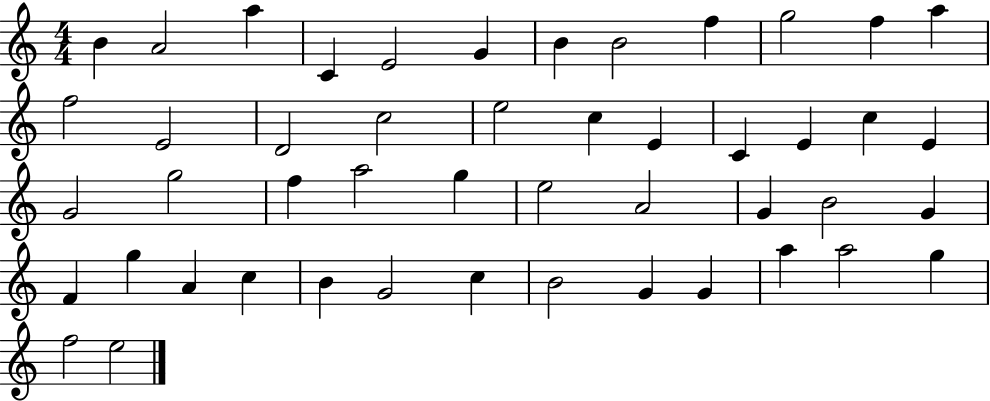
{
  \clef treble
  \numericTimeSignature
  \time 4/4
  \key c \major
  b'4 a'2 a''4 | c'4 e'2 g'4 | b'4 b'2 f''4 | g''2 f''4 a''4 | \break f''2 e'2 | d'2 c''2 | e''2 c''4 e'4 | c'4 e'4 c''4 e'4 | \break g'2 g''2 | f''4 a''2 g''4 | e''2 a'2 | g'4 b'2 g'4 | \break f'4 g''4 a'4 c''4 | b'4 g'2 c''4 | b'2 g'4 g'4 | a''4 a''2 g''4 | \break f''2 e''2 | \bar "|."
}